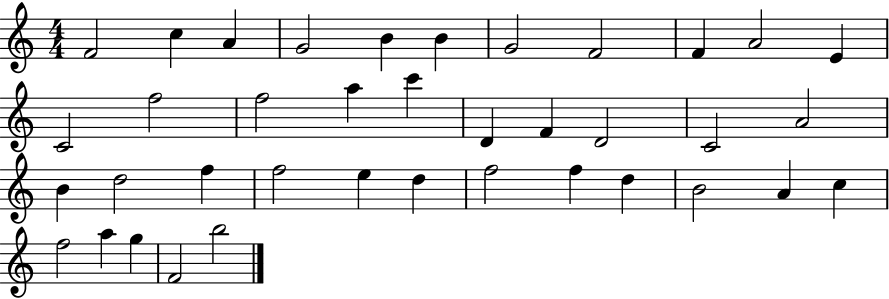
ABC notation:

X:1
T:
M:4/4
L:1/8
K:C
F4 c2 A2 | G4 B2 B2 | G4 F4 | F2 A4 E2 |
C4 f4 | f4 a2 c'2 | D2 F2 D4 | C4 A4 |
B2 d4 f2 | f4 e2 d2 | f4 f2 d2 | B4 A2 c2 |
f4 a2 g2 | F4 b4 |]